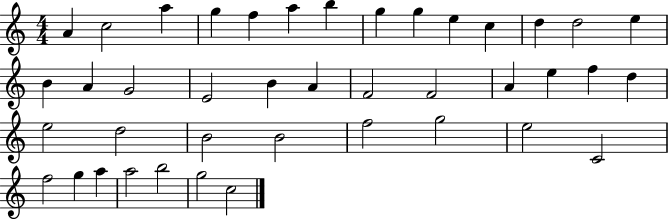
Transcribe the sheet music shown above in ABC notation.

X:1
T:
M:4/4
L:1/8
K:C
A2 c4 a2 | g2 f2 a2 b2 | g2 g2 e2 c2 | d2 d4 e2 |
B2 A2 G4 | E4 B2 A2 | F4 F4 | A2 e2 f2 d2 |
e4 d4 | B4 B4 | f4 g4 | e4 C4 |
f4 g2 a2 | a4 b4 | g4 c4 |]